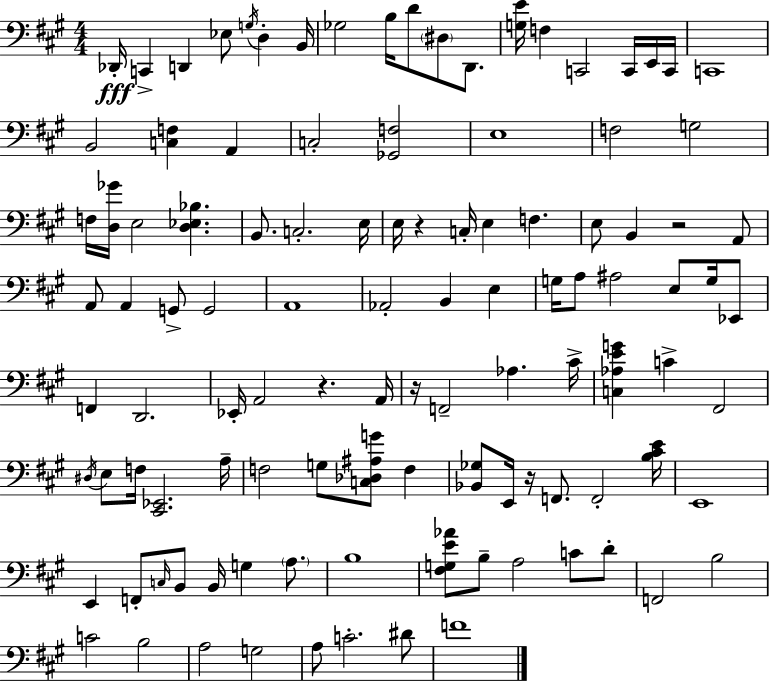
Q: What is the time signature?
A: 4/4